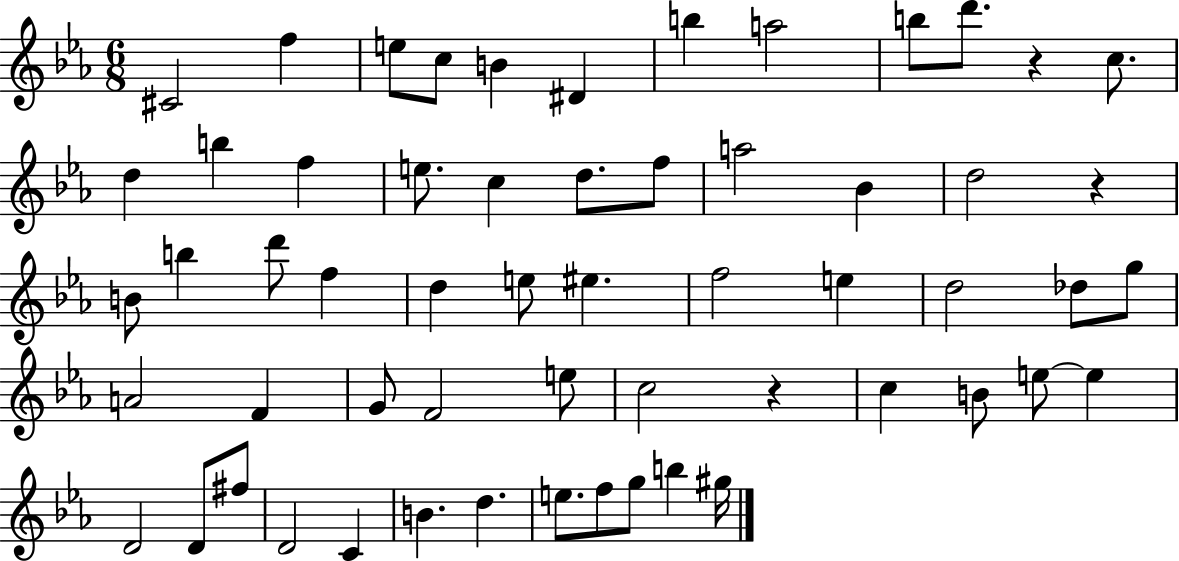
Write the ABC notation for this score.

X:1
T:
M:6/8
L:1/8
K:Eb
^C4 f2 | =e c =B2 ^D2 | =b2 =a4 | =b d'3/2 z2 c3/2 |
d2 =b2 f2 | =e3/2 c2 d3/2 f | =a4 B2 | d4 z2 |
=B =b2 d' f2 | d2 =e ^e3 | f4 =e2 | d4 _d g |
=A4 F2 | G F4 =e | c4 z2 | c2 =B =e- =e2 |
D4 D ^f | D4 C2 | =B3 d3 | =e3/2 f g =b2 ^g/2 |]